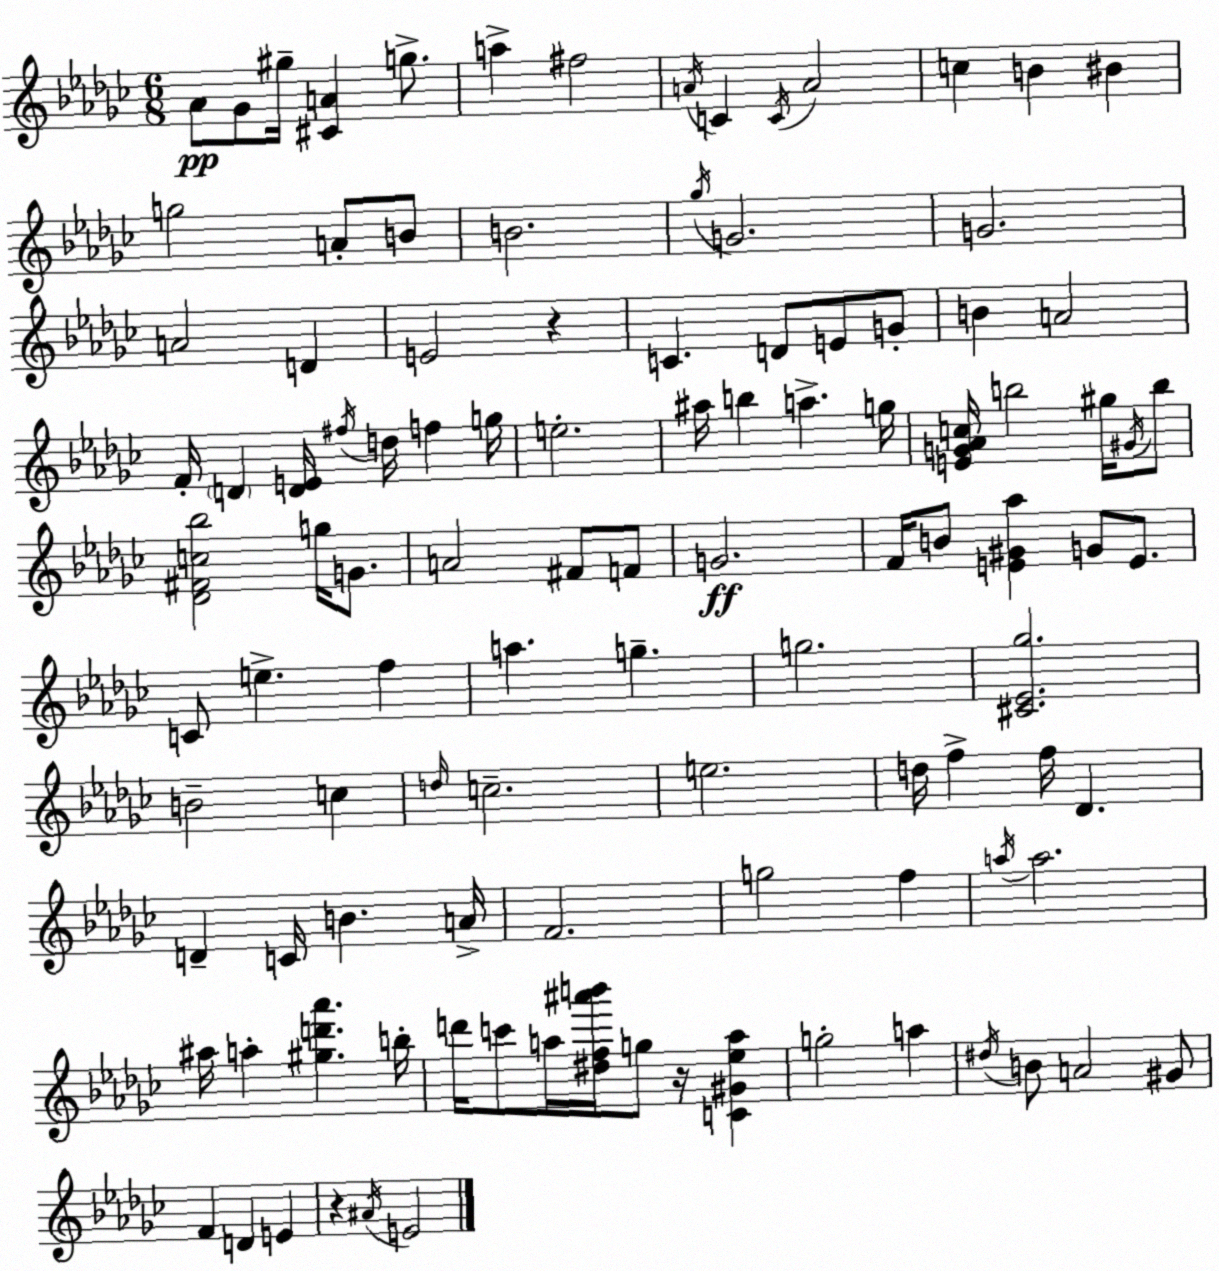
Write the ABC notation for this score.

X:1
T:
M:6/8
L:1/8
K:Ebm
!pp!A G !tenuto!^g/2 [^C=A]2 !accent!=g3/2 | !accent!=a2 ^f4 | {/=A/2} =C2 {/=C/2} =A4 | =c2 =B2 ^B2 |
=g4 .=A =B | =B6 | {/g/2} =G6 | =G6 |
=A4 =D2 | =E4 z2 | =C3 =D =E .=G | =B2 =A4 |
.F/2 =D2 [=D=E]/2 {/^f/2} =d/2 =f2 =g/2 | .=e6 | ^a/2 =b2 !accent!=a3 =g/2 | [=E=GA=c]/2 =b4 ^g/2 {/^G/2} =b |
[D^F=cb]4 =g/2 =G3/2 | =A4 ^F =F | !ff!=G6 | F/2 =B [=E^Ga]2 =G =E3/2 |
=C !accent!=e3 f2 | =a3 !tenuto!=g3 | =g6 | [^CEg]6 |
!tenuto!=B4 =c2 | {=d/2} !tenuto!=c6 | =e6 | =d/2 !accent!f2 f/2 _D3 |
!tenuto!=D2 =C/2 =B3 !accent!=A/2 | F6 | =g4 f2 | {/=a/2} =a6 |
^a/2 .=a2 [^g=d'_a']3 .=b/2 | =d'/2 =c' =a/2 [^df^a'=b']/2 =g z/2 [=C^Ge=a]2 | .=g4 =a2 | {/^d/2} =B =A4 ^G |
F2 =D2 =E2 | z2 {/^A/2} =E4 |]